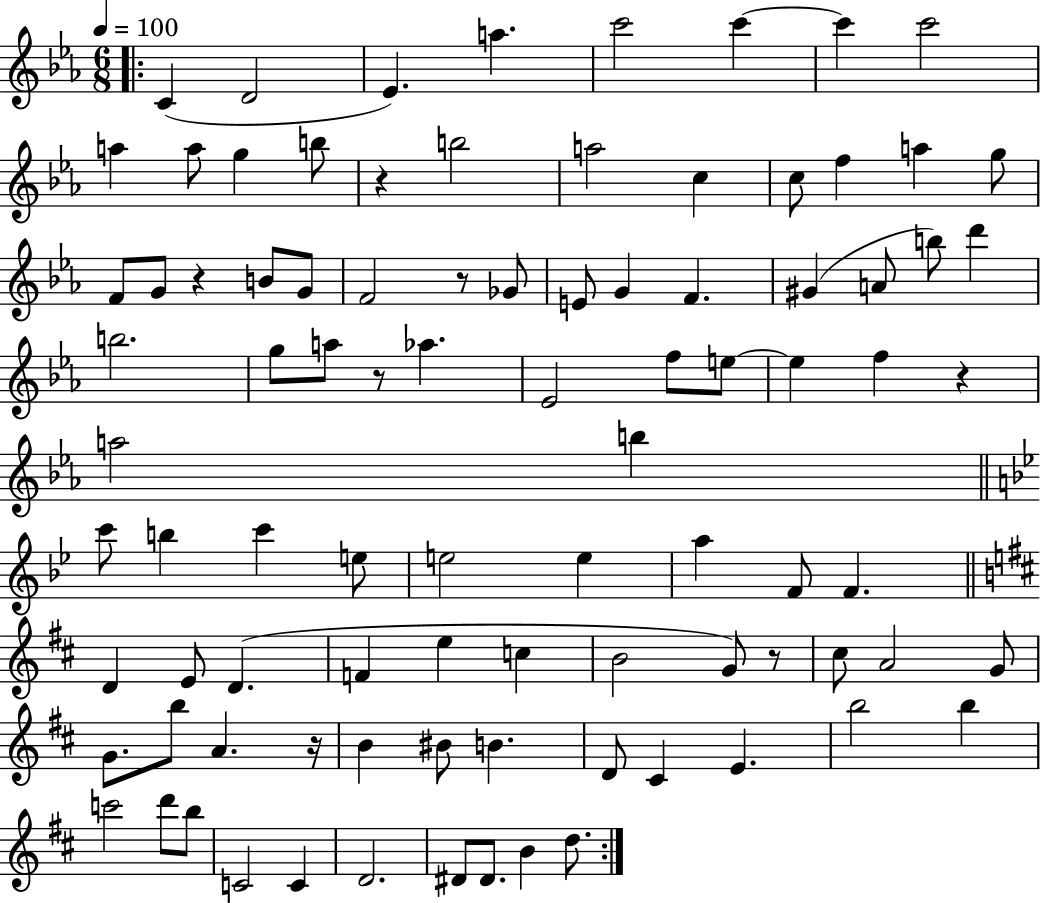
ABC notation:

X:1
T:
M:6/8
L:1/8
Q:1/4=100
K:Eb
|: (C2 D4 | E3) =a3 | c'4 c'2- | c'2 c'4 |
=a2 =a g2 =b | z2 =b4 | =a4 c2 | c f2 =a2 g |
F G z2 =B G | F4 z _G | =E G2 F3 | (^G2 =A =b) d'2 |
=b6 | g =a z _a3 | E4 f =e- | =e2 f2 z2 |
=a4 =b2 ||
K:Gm
c' =b2 c'2 =e | =e4 =e2 | a2 F F3 ||
K:D
D2 E (D3 | =F2 e2 =c2 | B4 G) z | c A4 G |
G3/2 b A3 z/2 | B2 ^B =B3 | D C2 E3 | b4 b2 |
=c'4 d' b | =C4 =C2 | D6 | ^D ^D3/2 B2 =d3/2 :|